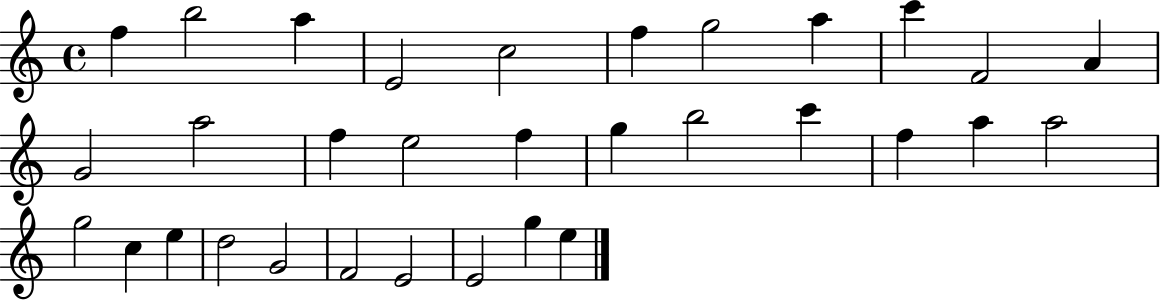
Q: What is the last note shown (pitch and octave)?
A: E5